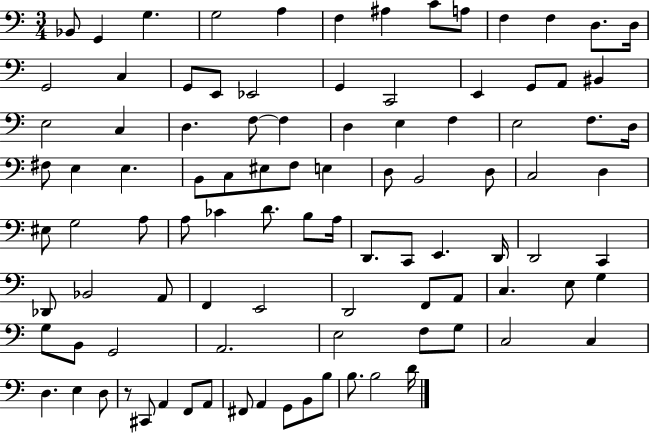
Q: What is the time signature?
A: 3/4